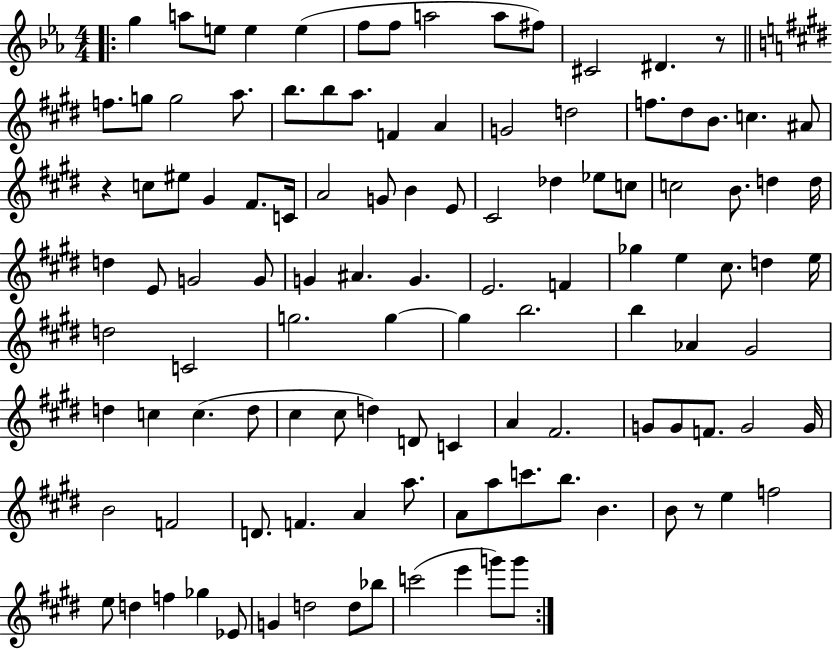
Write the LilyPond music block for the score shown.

{
  \clef treble
  \numericTimeSignature
  \time 4/4
  \key ees \major
  \repeat volta 2 { \bar ".|:" g''4 a''8 e''8 e''4 e''4( | f''8 f''8 a''2 a''8 fis''8) | cis'2 dis'4. r8 | \bar "||" \break \key e \major f''8. g''8 g''2 a''8. | b''8. b''8 a''8. f'4 a'4 | g'2 d''2 | f''8. dis''8 b'8. c''4. ais'8 | \break r4 c''8 eis''8 gis'4 fis'8. c'16 | a'2 g'8 b'4 e'8 | cis'2 des''4 ees''8 c''8 | c''2 b'8. d''4 d''16 | \break d''4 e'8 g'2 g'8 | g'4 ais'4. g'4. | e'2. f'4 | ges''4 e''4 cis''8. d''4 e''16 | \break d''2 c'2 | g''2. g''4~ | g''4 b''2. | b''4 aes'4 gis'2 | \break d''4 c''4 c''4.( d''8 | cis''4 cis''8 d''4) d'8 c'4 | a'4 fis'2. | g'8 g'8 f'8. g'2 g'16 | \break b'2 f'2 | d'8. f'4. a'4 a''8. | a'8 a''8 c'''8. b''8. b'4. | b'8 r8 e''4 f''2 | \break e''8 d''4 f''4 ges''4 ees'8 | g'4 d''2 d''8 bes''8 | c'''2( e'''4 g'''8) g'''8 | }
}